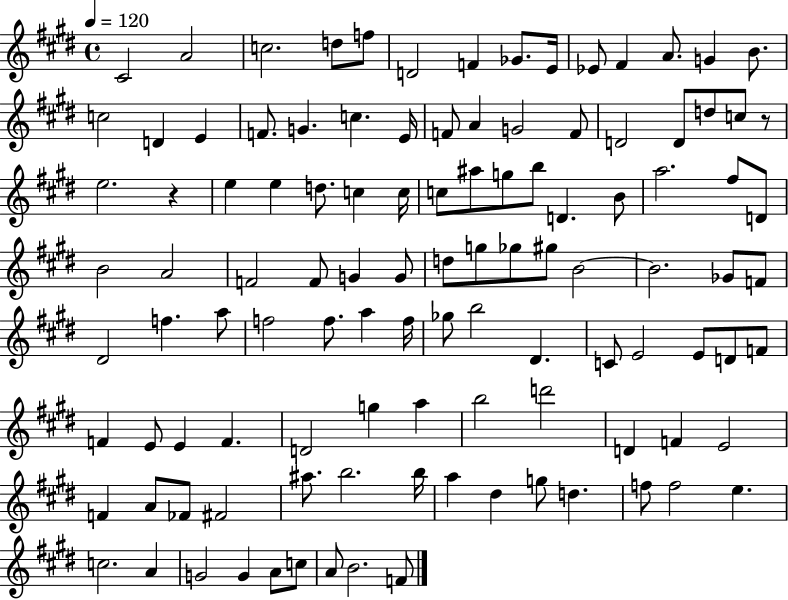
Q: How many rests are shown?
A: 2